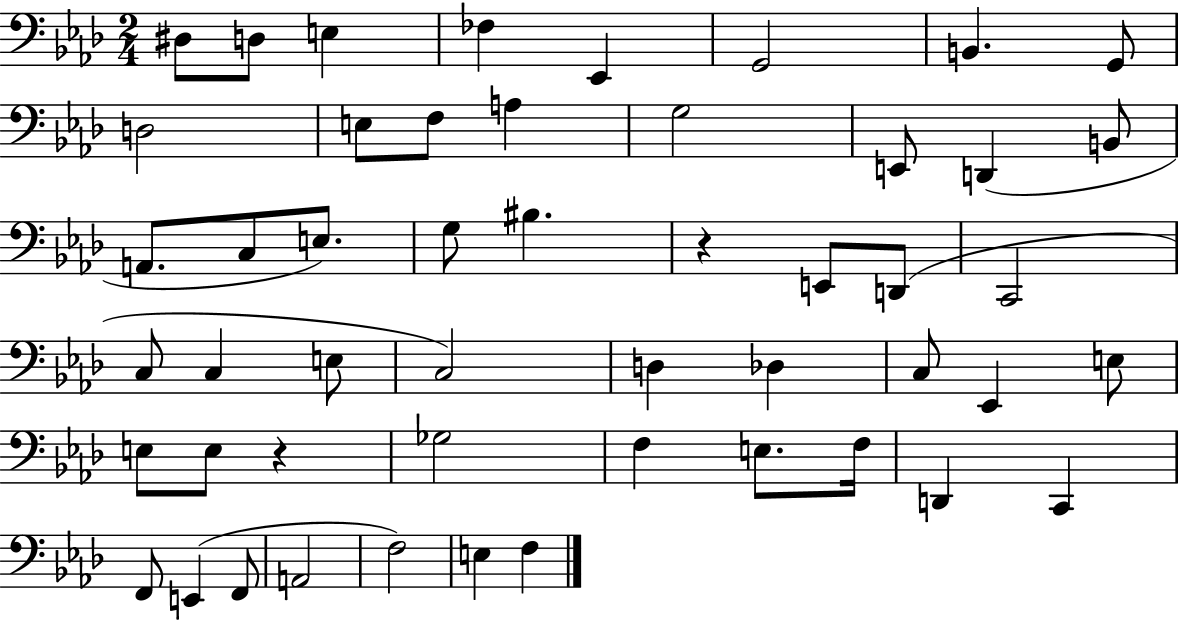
D#3/e D3/e E3/q Fb3/q Eb2/q G2/h B2/q. G2/e D3/h E3/e F3/e A3/q G3/h E2/e D2/q B2/e A2/e. C3/e E3/e. G3/e B#3/q. R/q E2/e D2/e C2/h C3/e C3/q E3/e C3/h D3/q Db3/q C3/e Eb2/q E3/e E3/e E3/e R/q Gb3/h F3/q E3/e. F3/s D2/q C2/q F2/e E2/q F2/e A2/h F3/h E3/q F3/q